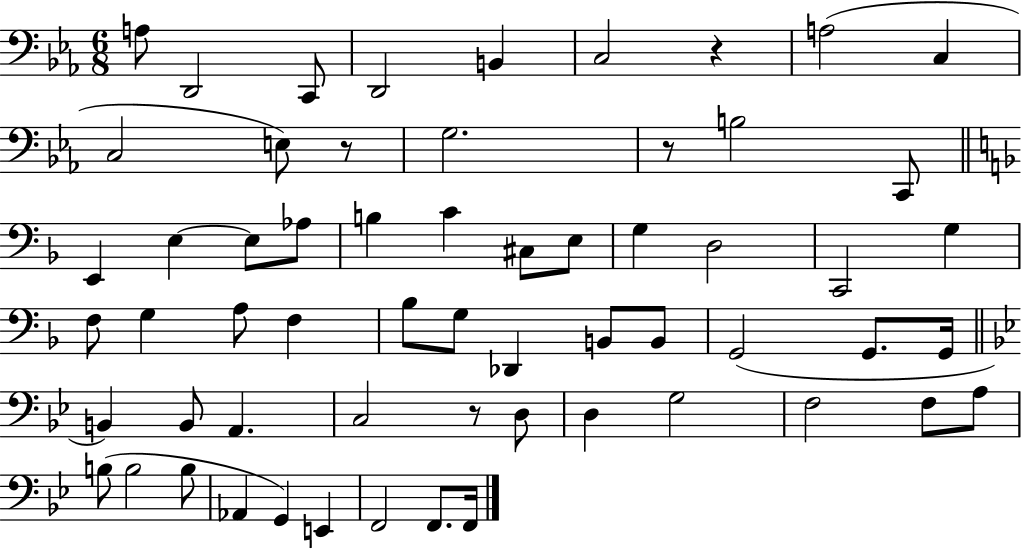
{
  \clef bass
  \numericTimeSignature
  \time 6/8
  \key ees \major
  a8 d,2 c,8 | d,2 b,4 | c2 r4 | a2( c4 | \break c2 e8) r8 | g2. | r8 b2 c,8 | \bar "||" \break \key f \major e,4 e4~ e8 aes8 | b4 c'4 cis8 e8 | g4 d2 | c,2 g4 | \break f8 g4 a8 f4 | bes8 g8 des,4 b,8 b,8 | g,2( g,8. g,16 | \bar "||" \break \key bes \major b,4) b,8 a,4. | c2 r8 d8 | d4 g2 | f2 f8 a8 | \break b8( b2 b8 | aes,4 g,4) e,4 | f,2 f,8. f,16 | \bar "|."
}